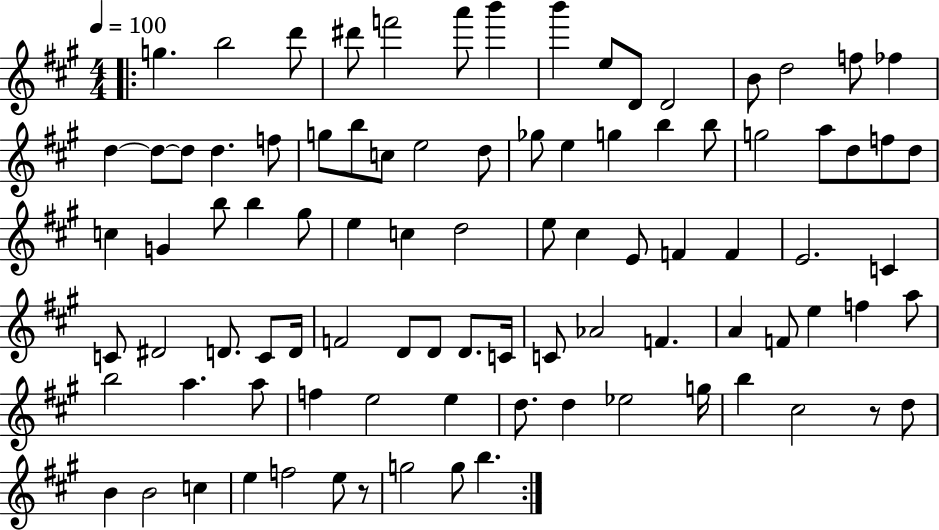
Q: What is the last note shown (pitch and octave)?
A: B5